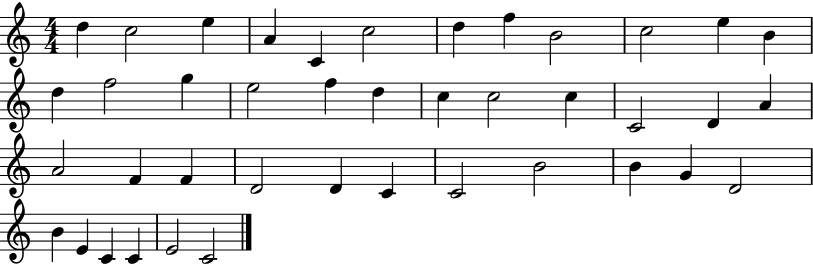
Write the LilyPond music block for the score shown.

{
  \clef treble
  \numericTimeSignature
  \time 4/4
  \key c \major
  d''4 c''2 e''4 | a'4 c'4 c''2 | d''4 f''4 b'2 | c''2 e''4 b'4 | \break d''4 f''2 g''4 | e''2 f''4 d''4 | c''4 c''2 c''4 | c'2 d'4 a'4 | \break a'2 f'4 f'4 | d'2 d'4 c'4 | c'2 b'2 | b'4 g'4 d'2 | \break b'4 e'4 c'4 c'4 | e'2 c'2 | \bar "|."
}